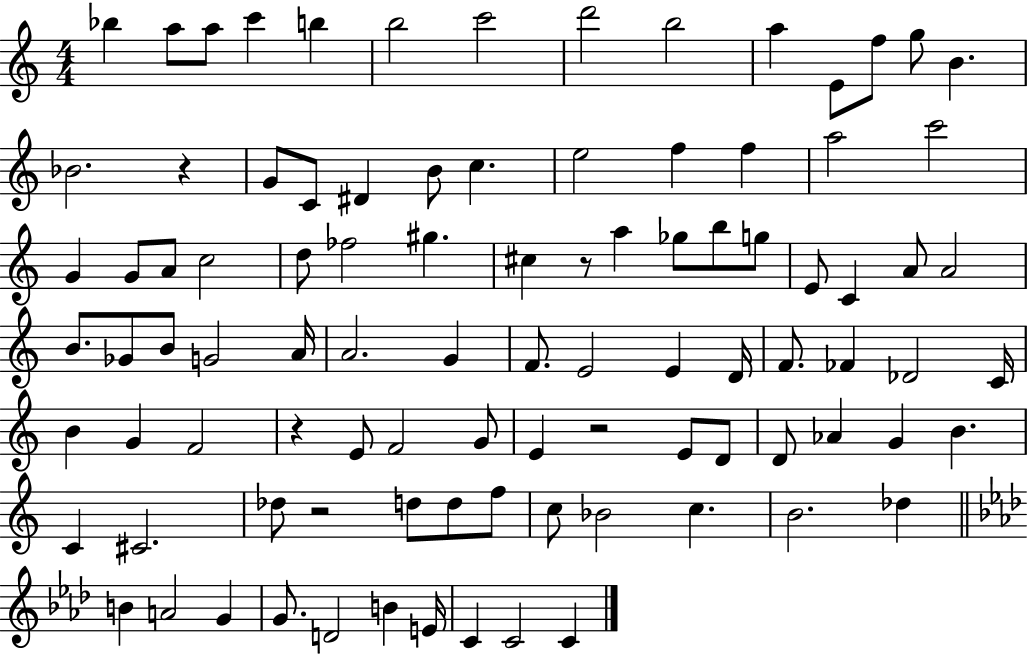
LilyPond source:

{
  \clef treble
  \numericTimeSignature
  \time 4/4
  \key c \major
  bes''4 a''8 a''8 c'''4 b''4 | b''2 c'''2 | d'''2 b''2 | a''4 e'8 f''8 g''8 b'4. | \break bes'2. r4 | g'8 c'8 dis'4 b'8 c''4. | e''2 f''4 f''4 | a''2 c'''2 | \break g'4 g'8 a'8 c''2 | d''8 fes''2 gis''4. | cis''4 r8 a''4 ges''8 b''8 g''8 | e'8 c'4 a'8 a'2 | \break b'8. ges'8 b'8 g'2 a'16 | a'2. g'4 | f'8. e'2 e'4 d'16 | f'8. fes'4 des'2 c'16 | \break b'4 g'4 f'2 | r4 e'8 f'2 g'8 | e'4 r2 e'8 d'8 | d'8 aes'4 g'4 b'4. | \break c'4 cis'2. | des''8 r2 d''8 d''8 f''8 | c''8 bes'2 c''4. | b'2. des''4 | \break \bar "||" \break \key f \minor b'4 a'2 g'4 | g'8. d'2 b'4 e'16 | c'4 c'2 c'4 | \bar "|."
}